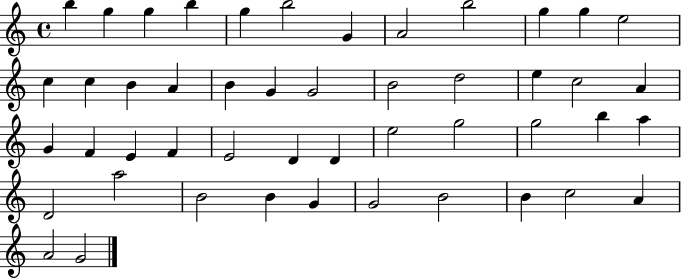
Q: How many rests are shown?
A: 0